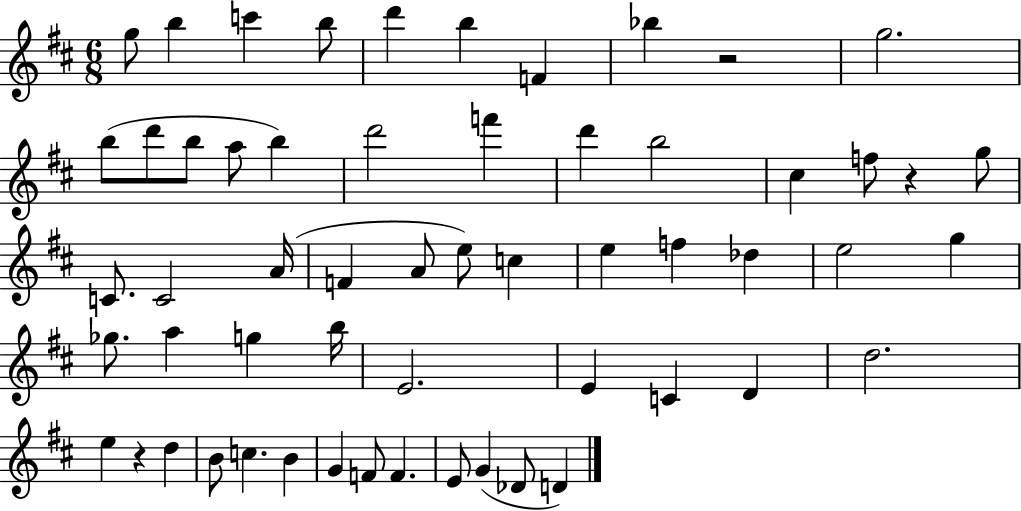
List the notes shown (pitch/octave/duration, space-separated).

G5/e B5/q C6/q B5/e D6/q B5/q F4/q Bb5/q R/h G5/h. B5/e D6/e B5/e A5/e B5/q D6/h F6/q D6/q B5/h C#5/q F5/e R/q G5/e C4/e. C4/h A4/s F4/q A4/e E5/e C5/q E5/q F5/q Db5/q E5/h G5/q Gb5/e. A5/q G5/q B5/s E4/h. E4/q C4/q D4/q D5/h. E5/q R/q D5/q B4/e C5/q. B4/q G4/q F4/e F4/q. E4/e G4/q Db4/e D4/q